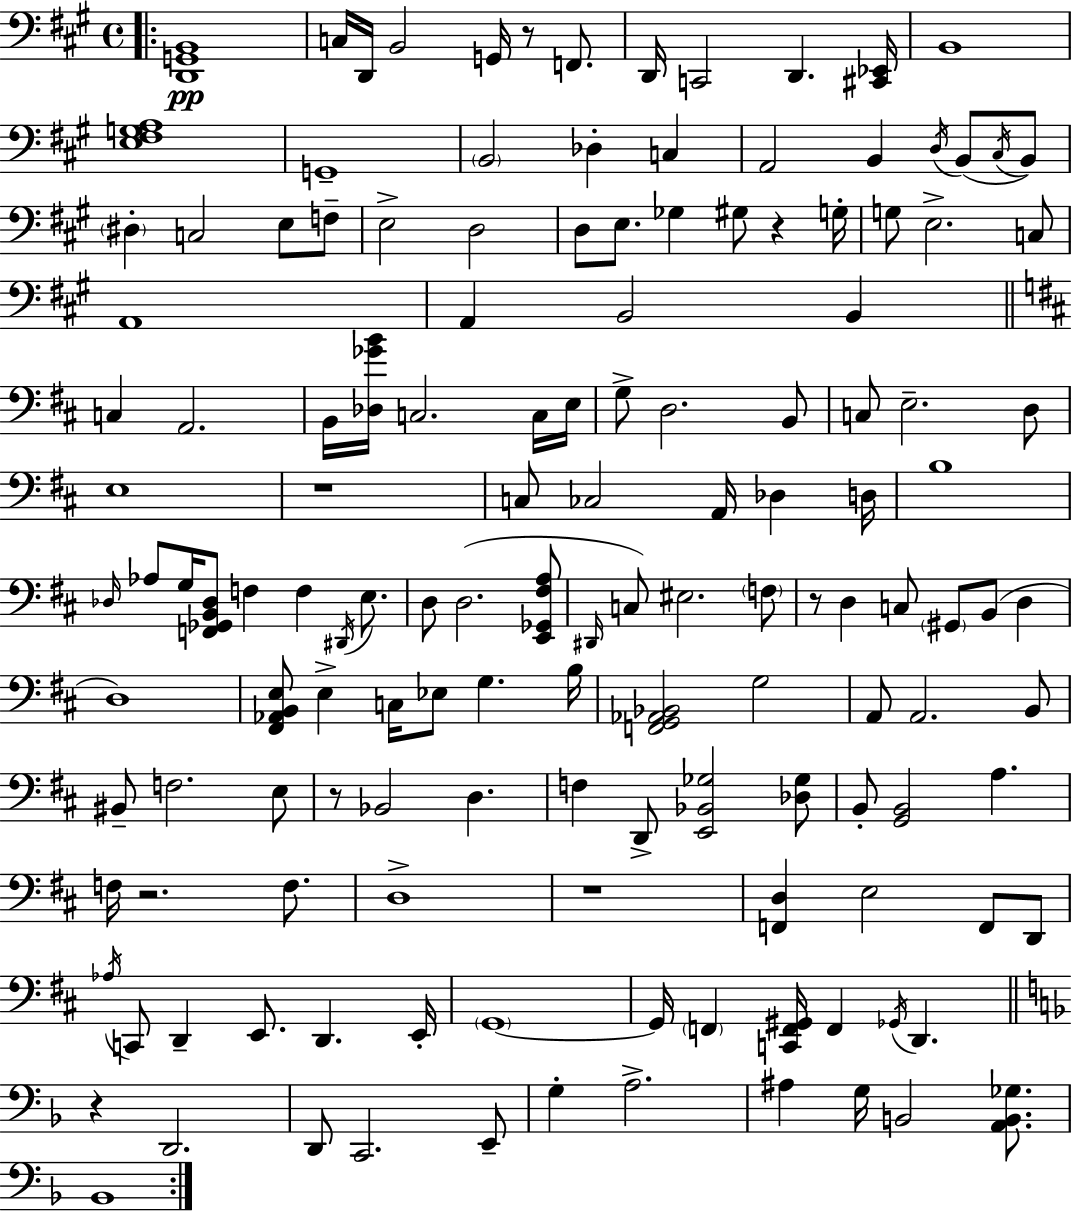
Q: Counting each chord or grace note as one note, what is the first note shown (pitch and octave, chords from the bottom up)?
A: [D2,G2,B2]